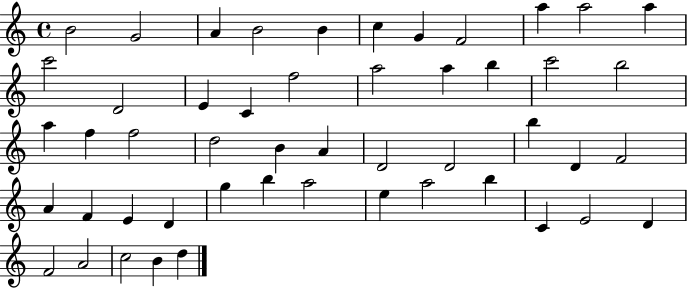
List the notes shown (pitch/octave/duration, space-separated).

B4/h G4/h A4/q B4/h B4/q C5/q G4/q F4/h A5/q A5/h A5/q C6/h D4/h E4/q C4/q F5/h A5/h A5/q B5/q C6/h B5/h A5/q F5/q F5/h D5/h B4/q A4/q D4/h D4/h B5/q D4/q F4/h A4/q F4/q E4/q D4/q G5/q B5/q A5/h E5/q A5/h B5/q C4/q E4/h D4/q F4/h A4/h C5/h B4/q D5/q